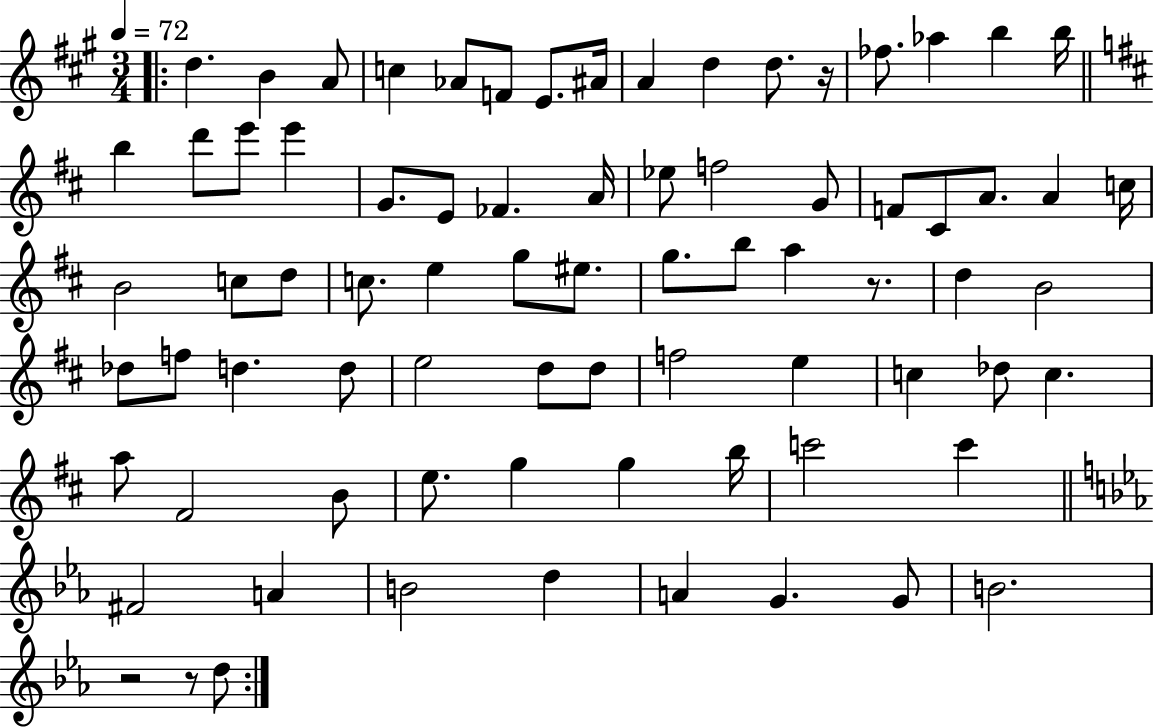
D5/q. B4/q A4/e C5/q Ab4/e F4/e E4/e. A#4/s A4/q D5/q D5/e. R/s Fb5/e. Ab5/q B5/q B5/s B5/q D6/e E6/e E6/q G4/e. E4/e Fb4/q. A4/s Eb5/e F5/h G4/e F4/e C#4/e A4/e. A4/q C5/s B4/h C5/e D5/e C5/e. E5/q G5/e E#5/e. G5/e. B5/e A5/q R/e. D5/q B4/h Db5/e F5/e D5/q. D5/e E5/h D5/e D5/e F5/h E5/q C5/q Db5/e C5/q. A5/e F#4/h B4/e E5/e. G5/q G5/q B5/s C6/h C6/q F#4/h A4/q B4/h D5/q A4/q G4/q. G4/e B4/h. R/h R/e D5/e